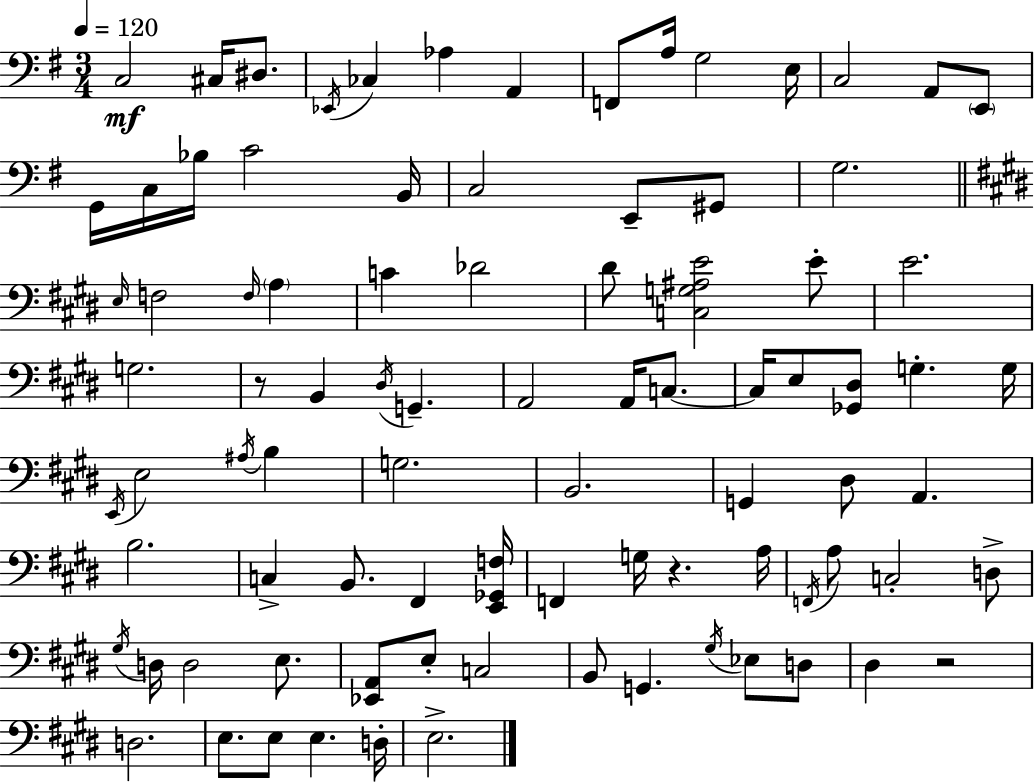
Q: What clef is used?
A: bass